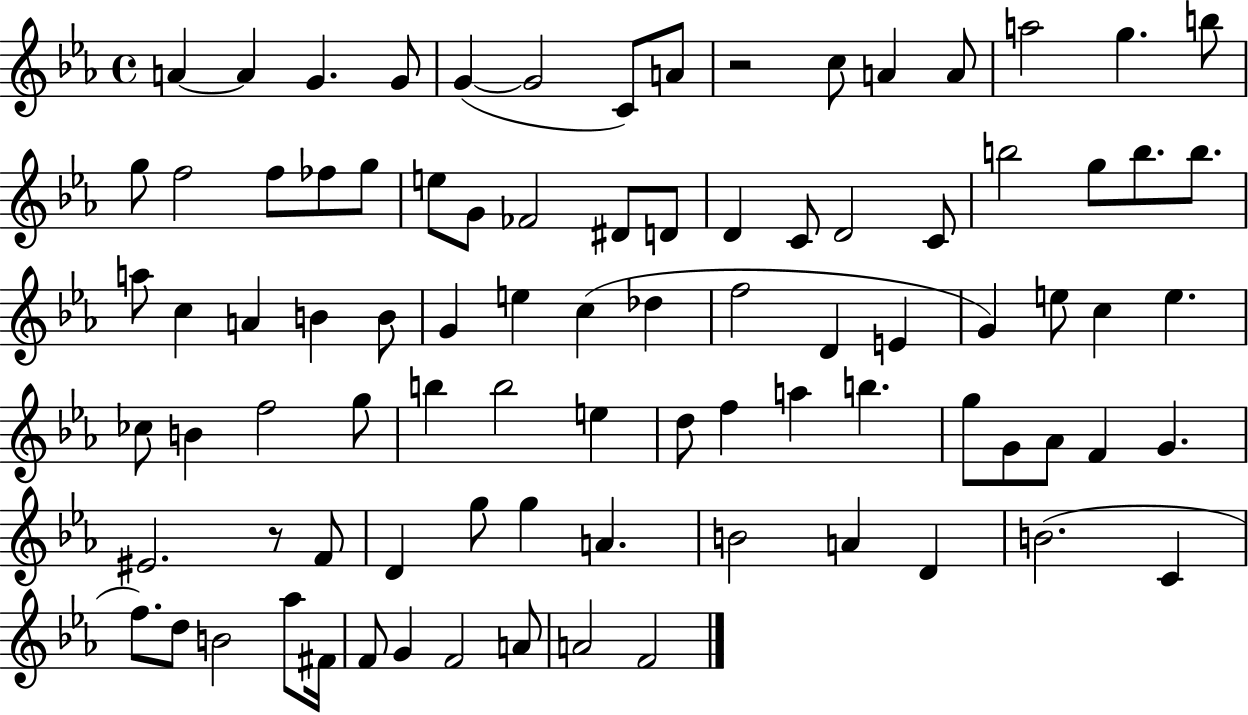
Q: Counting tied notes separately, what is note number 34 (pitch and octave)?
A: C5